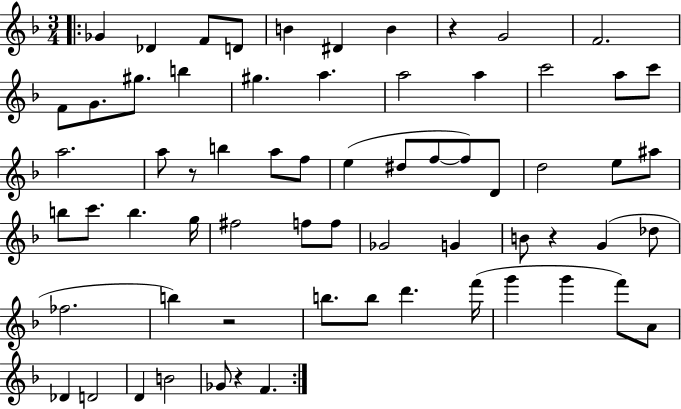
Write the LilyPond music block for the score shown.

{
  \clef treble
  \numericTimeSignature
  \time 3/4
  \key f \major
  \repeat volta 2 { \bar ".|:" ges'4 des'4 f'8 d'8 | b'4 dis'4 b'4 | r4 g'2 | f'2. | \break f'8 g'8. gis''8. b''4 | gis''4. a''4. | a''2 a''4 | c'''2 a''8 c'''8 | \break a''2. | a''8 r8 b''4 a''8 f''8 | e''4( dis''8 f''8~ f''8) d'8 | d''2 e''8 ais''8 | \break b''8 c'''8. b''4. g''16 | fis''2 f''8 f''8 | ges'2 g'4 | b'8 r4 g'4( des''8 | \break fes''2. | b''4) r2 | b''8. b''8 d'''4. f'''16( | g'''4 g'''4 f'''8) a'8 | \break des'4 d'2 | d'4 b'2 | ges'8 r4 f'4. | }
}